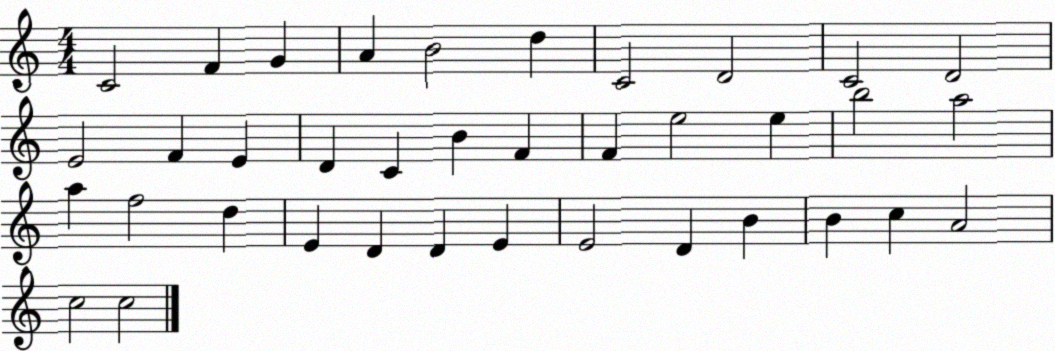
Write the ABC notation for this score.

X:1
T:
M:4/4
L:1/8
K:C
C4 F2 G2 | A2 B4 d2 | C4 D4 | C4 D4 |
E4 F2 E2 | D2 C2 B2 F2 | F2 e4 e2 | b4 a4 |
a2 f4 d2 | E2 D2 D2 E2 | E4 D2 B2 | B2 c2 A4 |
c4 c4 |]